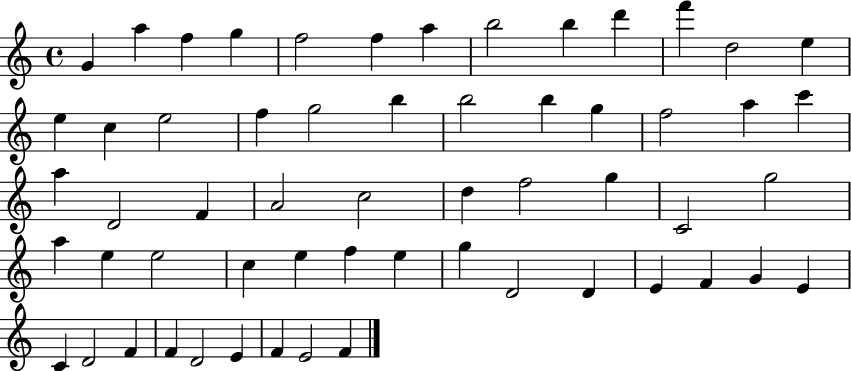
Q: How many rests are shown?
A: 0